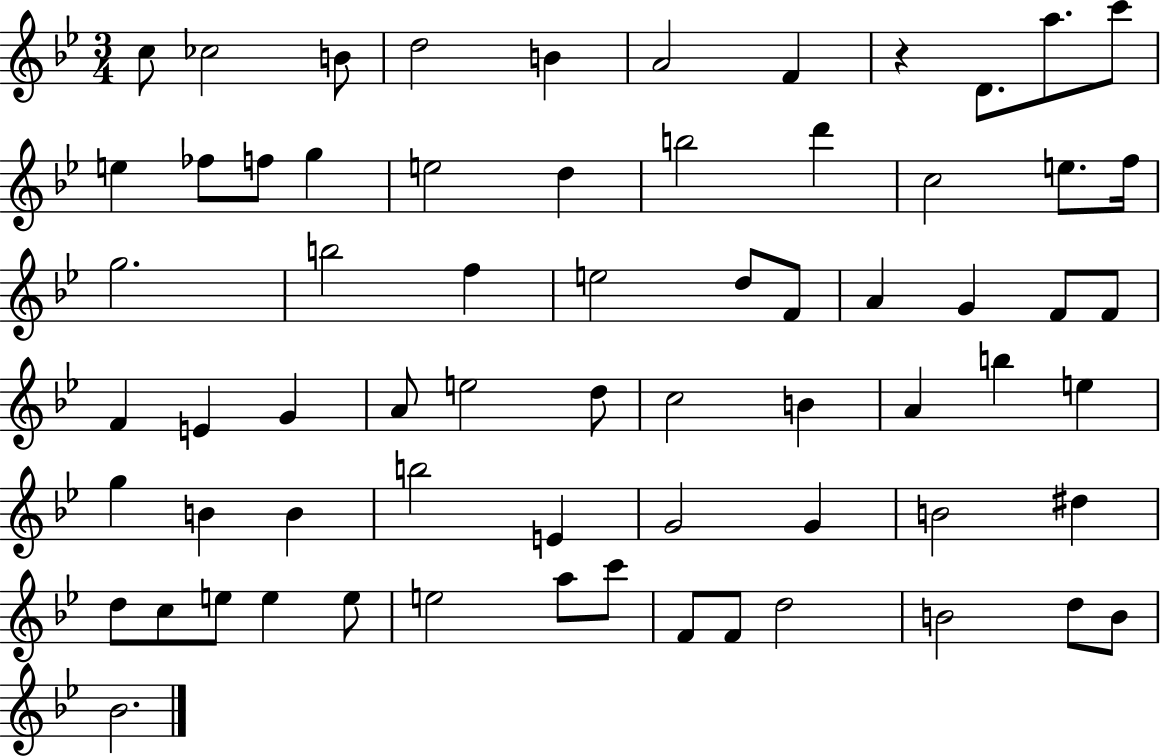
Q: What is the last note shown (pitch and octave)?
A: Bb4